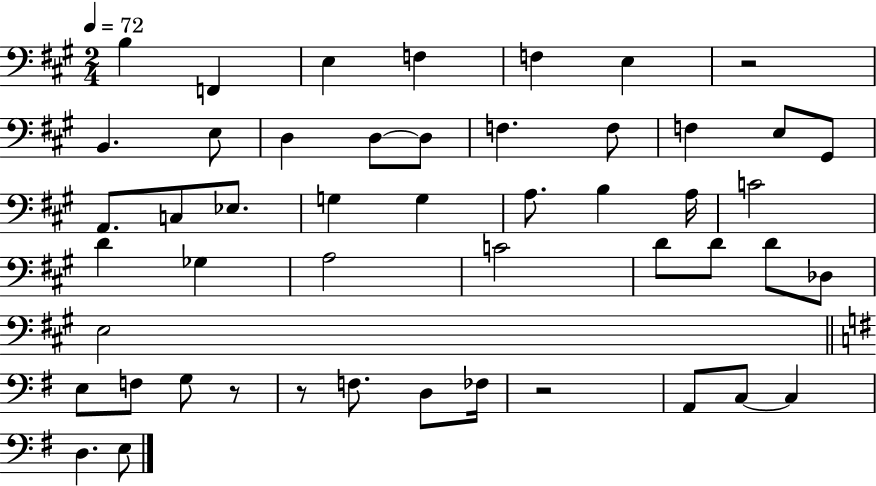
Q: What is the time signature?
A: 2/4